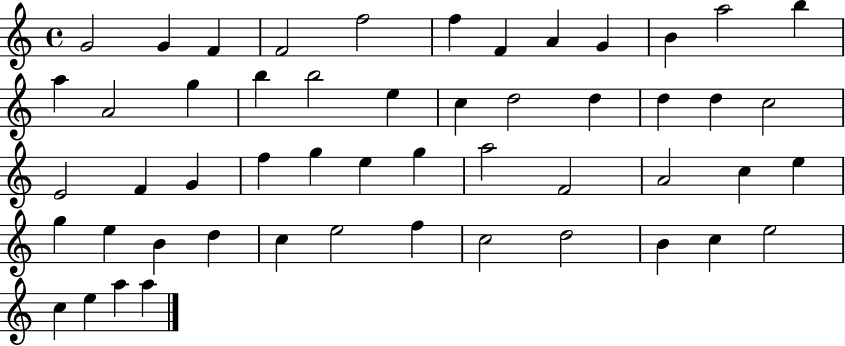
{
  \clef treble
  \time 4/4
  \defaultTimeSignature
  \key c \major
  g'2 g'4 f'4 | f'2 f''2 | f''4 f'4 a'4 g'4 | b'4 a''2 b''4 | \break a''4 a'2 g''4 | b''4 b''2 e''4 | c''4 d''2 d''4 | d''4 d''4 c''2 | \break e'2 f'4 g'4 | f''4 g''4 e''4 g''4 | a''2 f'2 | a'2 c''4 e''4 | \break g''4 e''4 b'4 d''4 | c''4 e''2 f''4 | c''2 d''2 | b'4 c''4 e''2 | \break c''4 e''4 a''4 a''4 | \bar "|."
}